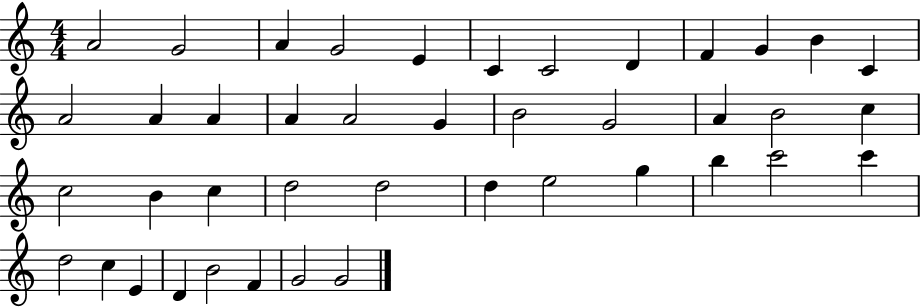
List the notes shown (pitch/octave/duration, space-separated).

A4/h G4/h A4/q G4/h E4/q C4/q C4/h D4/q F4/q G4/q B4/q C4/q A4/h A4/q A4/q A4/q A4/h G4/q B4/h G4/h A4/q B4/h C5/q C5/h B4/q C5/q D5/h D5/h D5/q E5/h G5/q B5/q C6/h C6/q D5/h C5/q E4/q D4/q B4/h F4/q G4/h G4/h